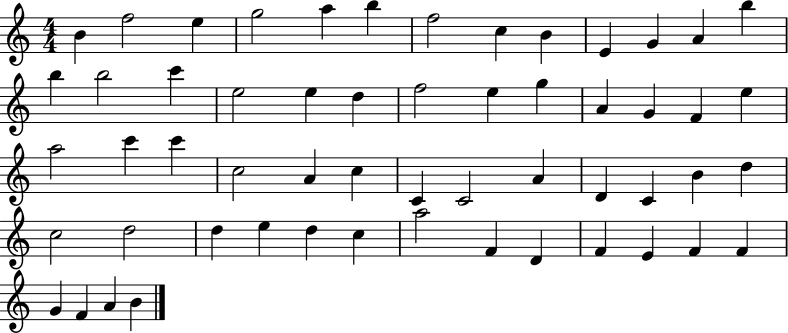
B4/q F5/h E5/q G5/h A5/q B5/q F5/h C5/q B4/q E4/q G4/q A4/q B5/q B5/q B5/h C6/q E5/h E5/q D5/q F5/h E5/q G5/q A4/q G4/q F4/q E5/q A5/h C6/q C6/q C5/h A4/q C5/q C4/q C4/h A4/q D4/q C4/q B4/q D5/q C5/h D5/h D5/q E5/q D5/q C5/q A5/h F4/q D4/q F4/q E4/q F4/q F4/q G4/q F4/q A4/q B4/q